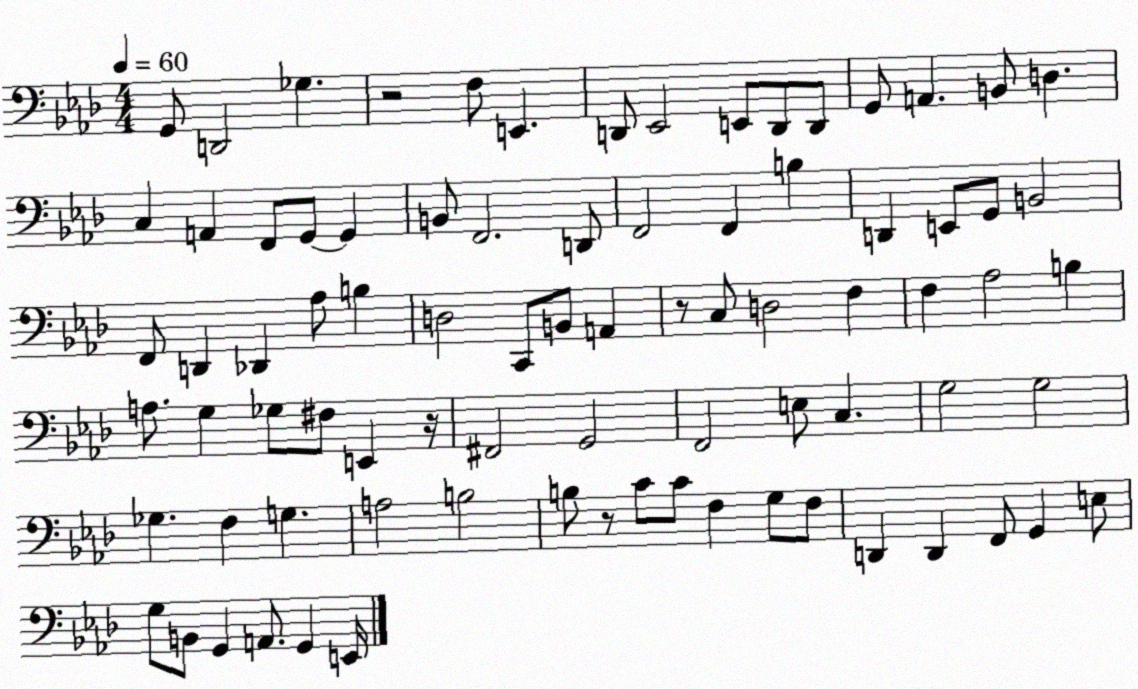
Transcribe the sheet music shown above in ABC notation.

X:1
T:
M:4/4
L:1/8
Q:1/4=60
K:Ab clef=bass
G,, =D,,4 _G,3 | z4 F, =E,,3 | =D,, E,,4 =E,, =D,, =D,, | G,, =A,,3 =B,, =D,3 |
C,2 =A,,2 F,, G,,- G,,2 | =B,, F,,6 =D,, | F,,4 F,,2 =B,2 | =D,,2 =E,, G,, =B,,4 |
F,, =D,,2 _D,,2 A, =B,2 | =D,4 C,, =B,, =A,,2 | z C, =D,4 F,2 | F,2 A,4 =B,2 |
=A,3/2 G,2 _G, ^F, =E,,2 z/2 | ^F,,4 G,,4 | F,,4 =E, C,3 | G,4 G,4 |
_G,3 F,2 =G,3 | =A,4 =B,4 | =B, z C C F,2 G, F, | =D,,2 =D,,2 F,, G,,2 =E, |
G, =B,, G,,2 =A,,3/2 G,,2 =E,,/2 |]